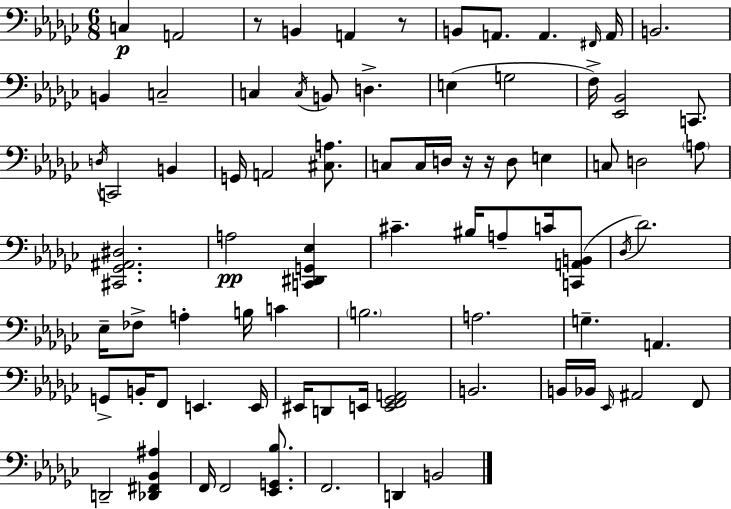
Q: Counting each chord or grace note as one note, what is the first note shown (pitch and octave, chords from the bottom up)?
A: C3